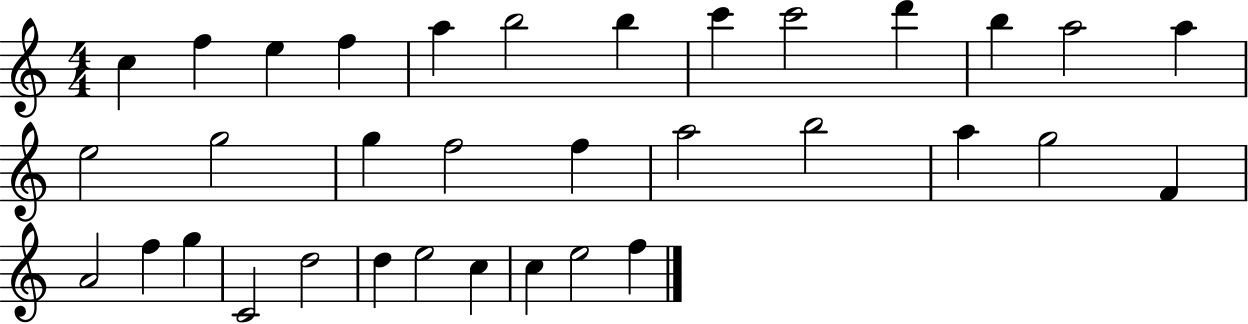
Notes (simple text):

C5/q F5/q E5/q F5/q A5/q B5/h B5/q C6/q C6/h D6/q B5/q A5/h A5/q E5/h G5/h G5/q F5/h F5/q A5/h B5/h A5/q G5/h F4/q A4/h F5/q G5/q C4/h D5/h D5/q E5/h C5/q C5/q E5/h F5/q